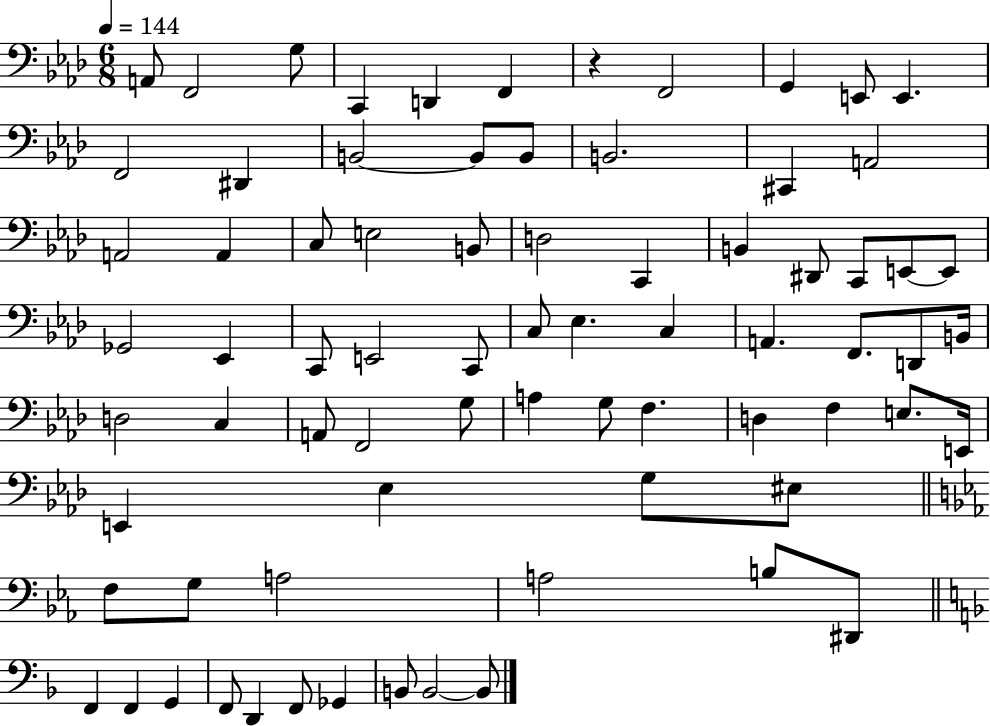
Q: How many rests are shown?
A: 1